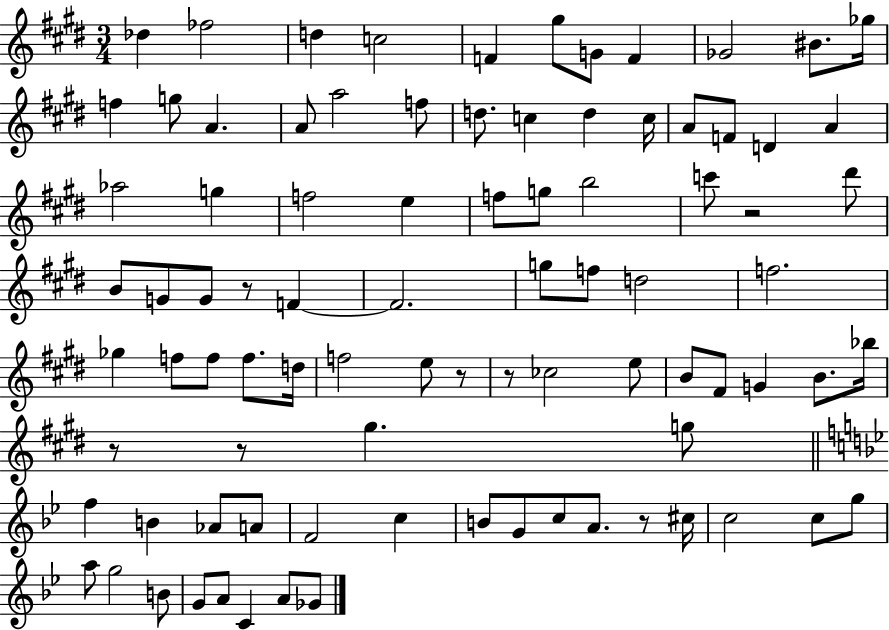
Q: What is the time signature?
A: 3/4